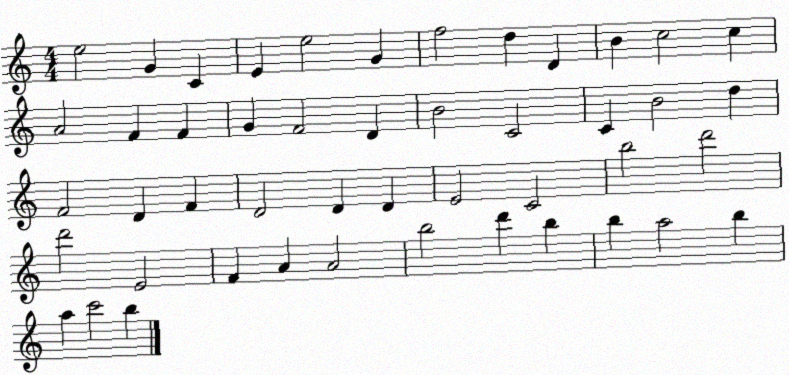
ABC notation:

X:1
T:
M:4/4
L:1/8
K:C
e4 G2 C2 | E2 e4 G2 | f4 d2 D2 | B2 c4 c2 |
A4 F2 F2 | G2 F4 D2 | B4 C4 | C2 B4 d2 |
F4 D2 F2 | D4 D2 D2 | E4 C4 | b4 d'4 |
d'4 E4 | F2 A2 A4 | b4 d'2 b2 | b2 a4 b2 |
a2 c'4 b2 |]